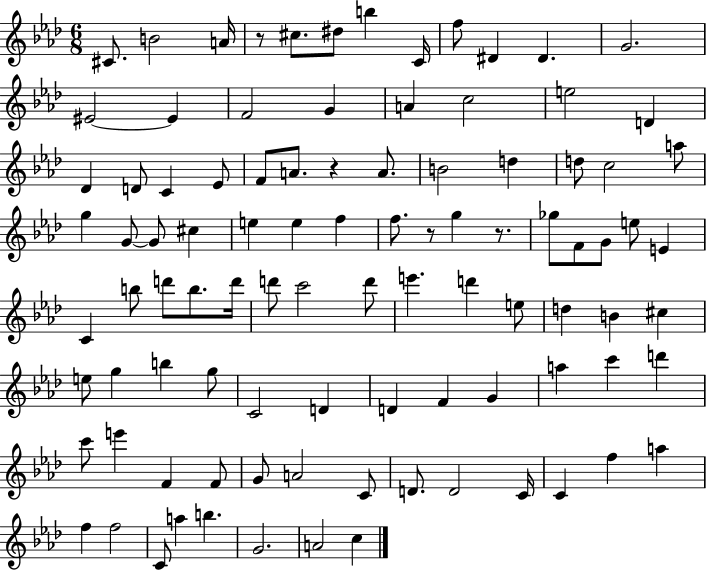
C#4/e. B4/h A4/s R/e C#5/e. D#5/e B5/q C4/s F5/e D#4/q D#4/q. G4/h. E#4/h E#4/q F4/h G4/q A4/q C5/h E5/h D4/q Db4/q D4/e C4/q Eb4/e F4/e A4/e. R/q A4/e. B4/h D5/q D5/e C5/h A5/e G5/q G4/e G4/e C#5/q E5/q E5/q F5/q F5/e. R/e G5/q R/e. Gb5/e F4/e G4/e E5/e E4/q C4/q B5/e D6/e B5/e. D6/s D6/e C6/h D6/e E6/q. D6/q E5/e D5/q B4/q C#5/q E5/e G5/q B5/q G5/e C4/h D4/q D4/q F4/q G4/q A5/q C6/q D6/q C6/e E6/q F4/q F4/e G4/e A4/h C4/e D4/e. D4/h C4/s C4/q F5/q A5/q F5/q F5/h C4/e A5/q B5/q. G4/h. A4/h C5/q